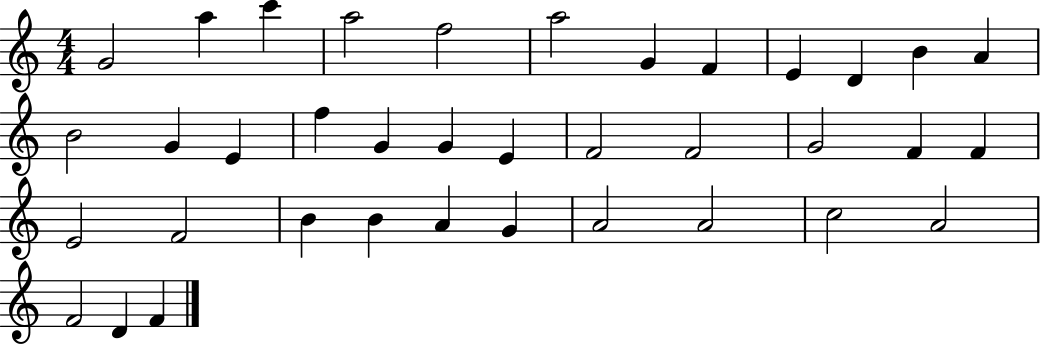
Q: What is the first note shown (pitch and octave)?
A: G4